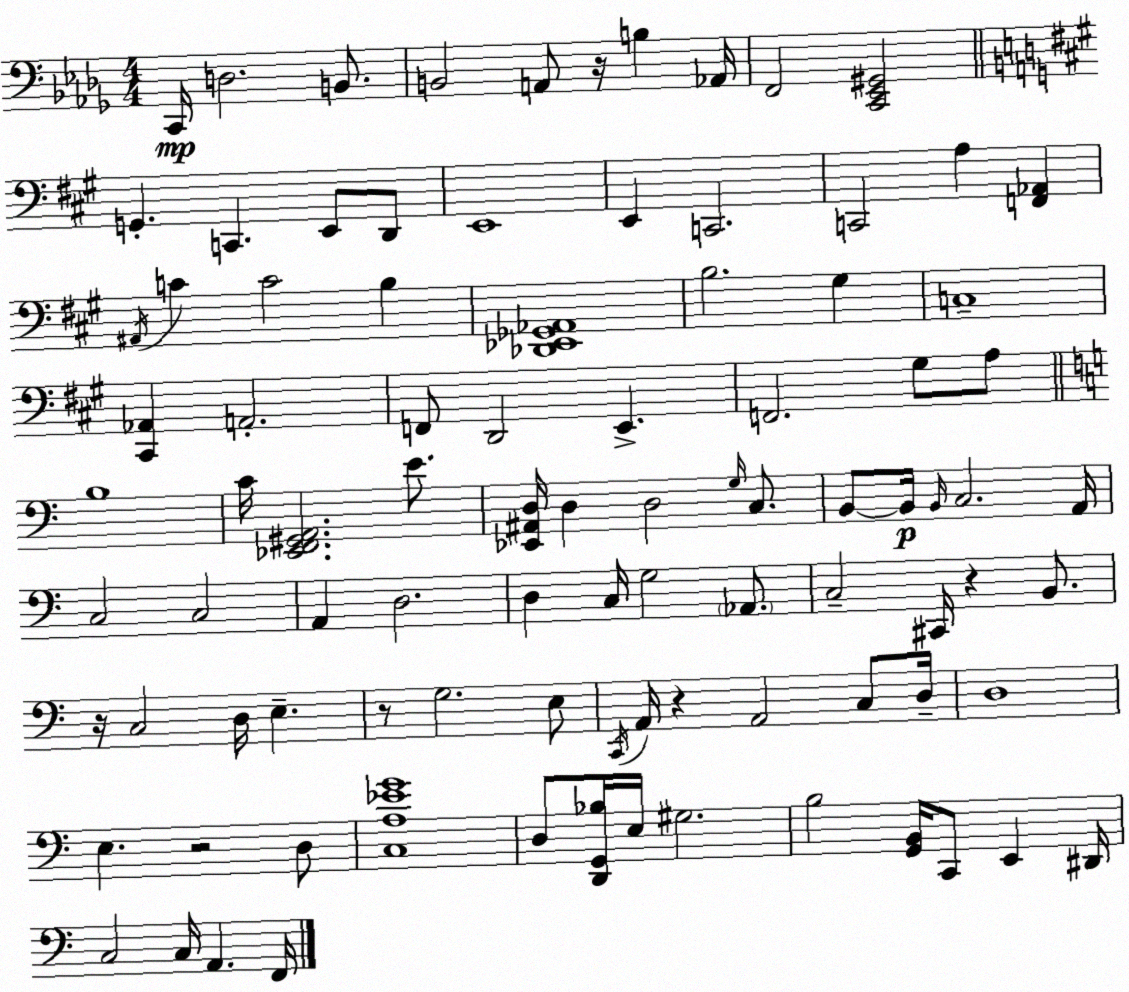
X:1
T:
M:4/4
L:1/8
K:Bbm clef=bass
!mp!C,,/2 =D,6 =B,,3/2 | =B,,4 =A,, z/2 =B,2 _A,,/2 | F,,4 [C,,E,,^G,,]4 ||
K:A clef=bass
.=G,,3 =C,,3 E,, D,, | E,,8 | E,,2 =C,,6 | =C,,4 A,2 [=F,,_A,,]2 |
{/^A,,/2} =C2 =C4 B,2 | [_D,,_E,,_G,,_A,,]8 | B,6 G,2 | !tenuto!=C,8 |
[C,,_A,,]2 .=A,,6 | =F,, D,,4 !accent!E,,3 | =F,,6 G, A, ||
K:C clef=bass
B,8 | C/2 [_E,,F,,^G,,A,,]6 =E3/2 | [_E,,^A,,D,]/2 D,2 D,4 {G,/2} C,3/2 | B,,- !p!B,,/2 {B,,/2} C,6 A,,/2 |
C,4 C,4 | A,,2 D,6 | D,2 C,/2 G,4 _A,,3/2 | !tenuto!C,4 ^C,,/2 z2 B,,3/2 |
z/2 C,4 D,/2 !tenuto!E,3 | z G,6 E, | {/C,,/2} A,,/2 z2 A,,4 C, !tenuto!D,/2 | D,8 |
E,3 z4 D, | [C,A,_EG]8 | D, [D,,G,,_B,]/2 E,/2 ^G,6 | B,4 [G,,B,,]/2 C,, E,,2 ^D,,/2 |
C,4 C,/2 A,,3 F,,/2 |]